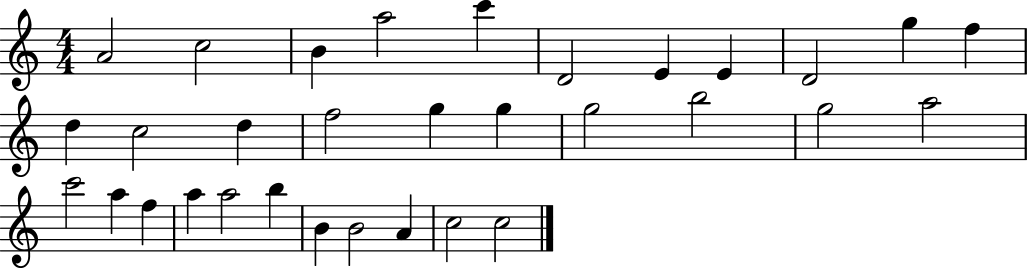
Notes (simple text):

A4/h C5/h B4/q A5/h C6/q D4/h E4/q E4/q D4/h G5/q F5/q D5/q C5/h D5/q F5/h G5/q G5/q G5/h B5/h G5/h A5/h C6/h A5/q F5/q A5/q A5/h B5/q B4/q B4/h A4/q C5/h C5/h